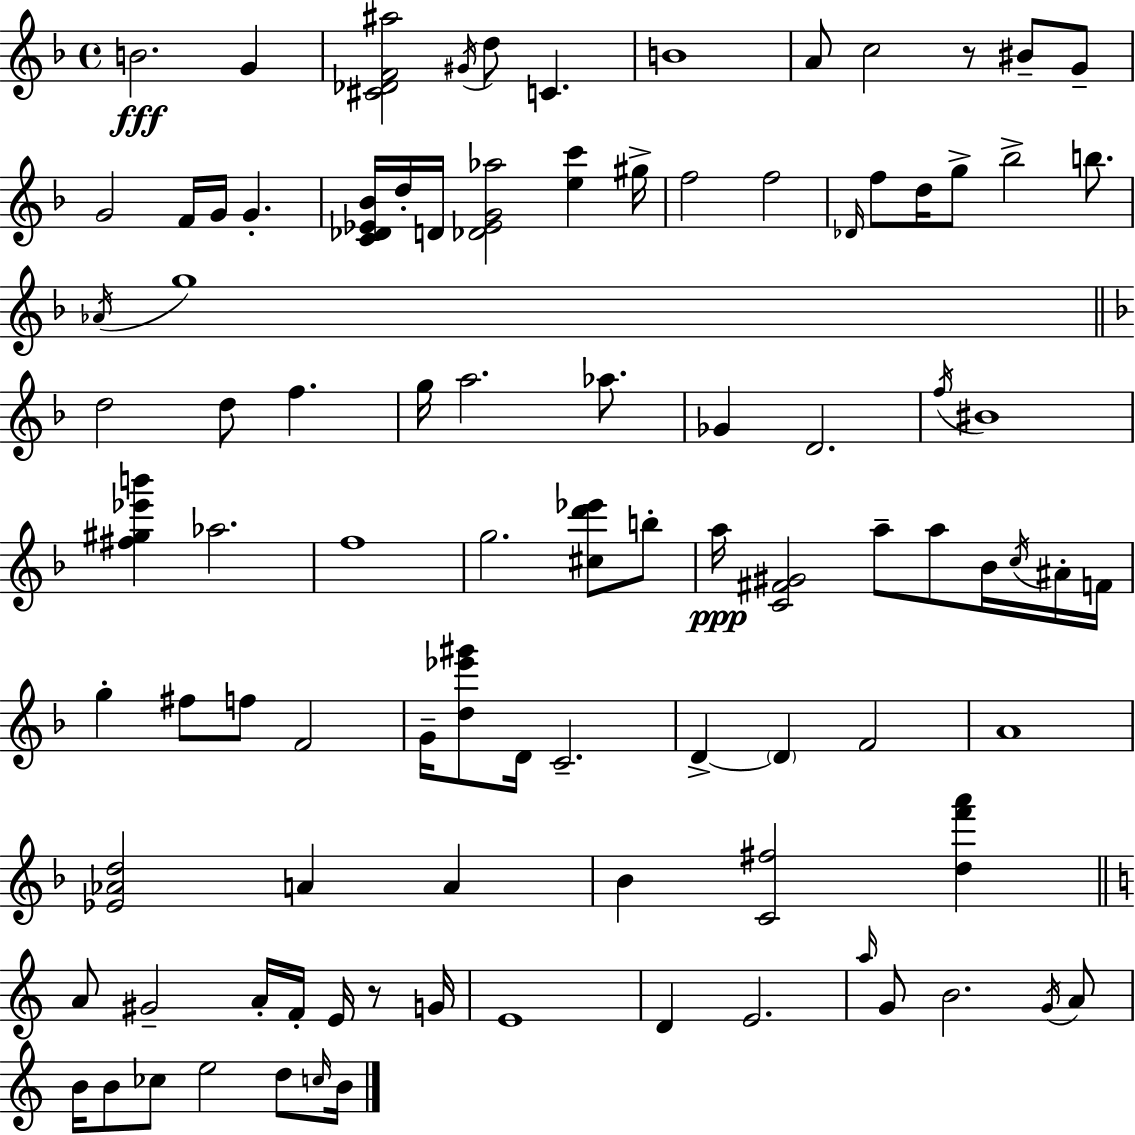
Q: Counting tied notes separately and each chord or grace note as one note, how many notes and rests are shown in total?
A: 96